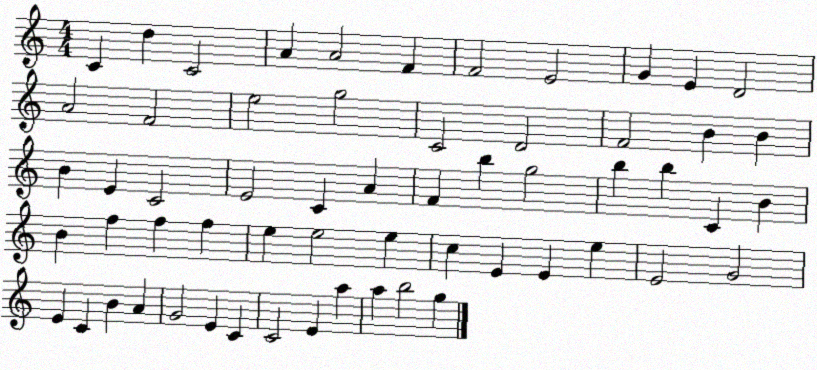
X:1
T:
M:4/4
L:1/8
K:C
C2 d2 C4 | A2 A4 F2 | F4 E4 | G2 E2 D4 |
A4 F4 | e4 g4 | C4 D4 | F4 B2 B2 |
B2 E2 C4 | E4 C2 A2 | F2 b2 g4 | b2 b2 C2 B2 |
B2 f2 f2 f2 | e2 e4 e2 | c2 E2 E2 e2 | E4 G4 |
E2 C2 B2 A2 | G4 E2 C2 | C4 E2 a2 | a2 b4 g2 |]